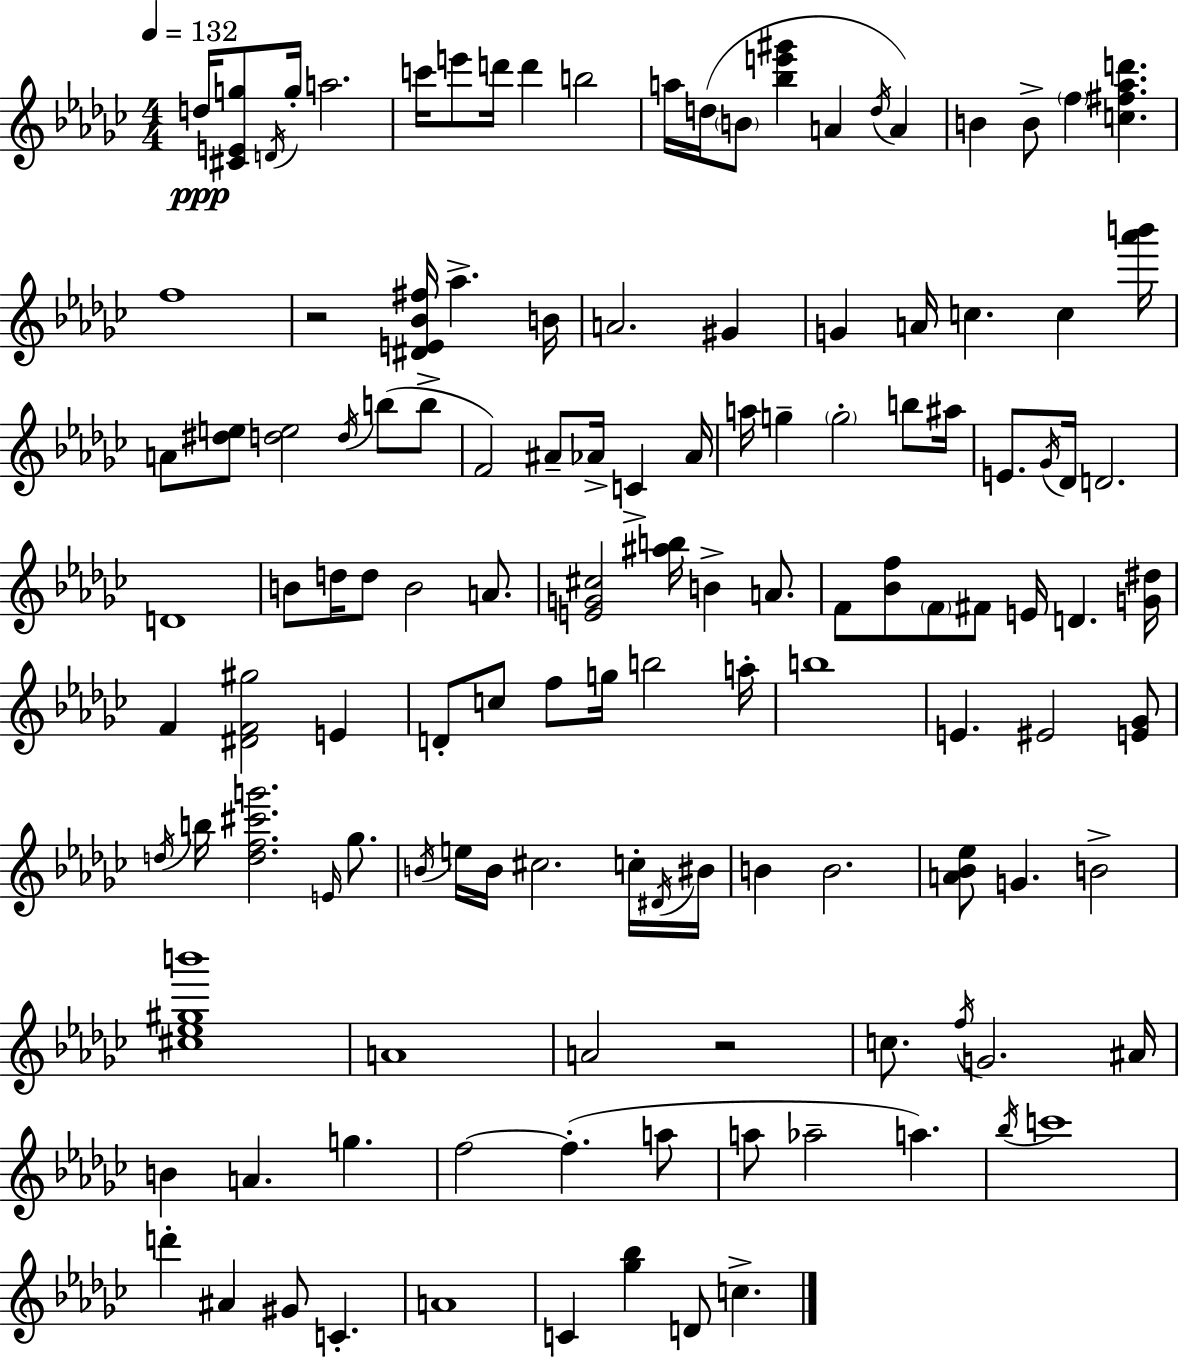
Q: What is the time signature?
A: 4/4